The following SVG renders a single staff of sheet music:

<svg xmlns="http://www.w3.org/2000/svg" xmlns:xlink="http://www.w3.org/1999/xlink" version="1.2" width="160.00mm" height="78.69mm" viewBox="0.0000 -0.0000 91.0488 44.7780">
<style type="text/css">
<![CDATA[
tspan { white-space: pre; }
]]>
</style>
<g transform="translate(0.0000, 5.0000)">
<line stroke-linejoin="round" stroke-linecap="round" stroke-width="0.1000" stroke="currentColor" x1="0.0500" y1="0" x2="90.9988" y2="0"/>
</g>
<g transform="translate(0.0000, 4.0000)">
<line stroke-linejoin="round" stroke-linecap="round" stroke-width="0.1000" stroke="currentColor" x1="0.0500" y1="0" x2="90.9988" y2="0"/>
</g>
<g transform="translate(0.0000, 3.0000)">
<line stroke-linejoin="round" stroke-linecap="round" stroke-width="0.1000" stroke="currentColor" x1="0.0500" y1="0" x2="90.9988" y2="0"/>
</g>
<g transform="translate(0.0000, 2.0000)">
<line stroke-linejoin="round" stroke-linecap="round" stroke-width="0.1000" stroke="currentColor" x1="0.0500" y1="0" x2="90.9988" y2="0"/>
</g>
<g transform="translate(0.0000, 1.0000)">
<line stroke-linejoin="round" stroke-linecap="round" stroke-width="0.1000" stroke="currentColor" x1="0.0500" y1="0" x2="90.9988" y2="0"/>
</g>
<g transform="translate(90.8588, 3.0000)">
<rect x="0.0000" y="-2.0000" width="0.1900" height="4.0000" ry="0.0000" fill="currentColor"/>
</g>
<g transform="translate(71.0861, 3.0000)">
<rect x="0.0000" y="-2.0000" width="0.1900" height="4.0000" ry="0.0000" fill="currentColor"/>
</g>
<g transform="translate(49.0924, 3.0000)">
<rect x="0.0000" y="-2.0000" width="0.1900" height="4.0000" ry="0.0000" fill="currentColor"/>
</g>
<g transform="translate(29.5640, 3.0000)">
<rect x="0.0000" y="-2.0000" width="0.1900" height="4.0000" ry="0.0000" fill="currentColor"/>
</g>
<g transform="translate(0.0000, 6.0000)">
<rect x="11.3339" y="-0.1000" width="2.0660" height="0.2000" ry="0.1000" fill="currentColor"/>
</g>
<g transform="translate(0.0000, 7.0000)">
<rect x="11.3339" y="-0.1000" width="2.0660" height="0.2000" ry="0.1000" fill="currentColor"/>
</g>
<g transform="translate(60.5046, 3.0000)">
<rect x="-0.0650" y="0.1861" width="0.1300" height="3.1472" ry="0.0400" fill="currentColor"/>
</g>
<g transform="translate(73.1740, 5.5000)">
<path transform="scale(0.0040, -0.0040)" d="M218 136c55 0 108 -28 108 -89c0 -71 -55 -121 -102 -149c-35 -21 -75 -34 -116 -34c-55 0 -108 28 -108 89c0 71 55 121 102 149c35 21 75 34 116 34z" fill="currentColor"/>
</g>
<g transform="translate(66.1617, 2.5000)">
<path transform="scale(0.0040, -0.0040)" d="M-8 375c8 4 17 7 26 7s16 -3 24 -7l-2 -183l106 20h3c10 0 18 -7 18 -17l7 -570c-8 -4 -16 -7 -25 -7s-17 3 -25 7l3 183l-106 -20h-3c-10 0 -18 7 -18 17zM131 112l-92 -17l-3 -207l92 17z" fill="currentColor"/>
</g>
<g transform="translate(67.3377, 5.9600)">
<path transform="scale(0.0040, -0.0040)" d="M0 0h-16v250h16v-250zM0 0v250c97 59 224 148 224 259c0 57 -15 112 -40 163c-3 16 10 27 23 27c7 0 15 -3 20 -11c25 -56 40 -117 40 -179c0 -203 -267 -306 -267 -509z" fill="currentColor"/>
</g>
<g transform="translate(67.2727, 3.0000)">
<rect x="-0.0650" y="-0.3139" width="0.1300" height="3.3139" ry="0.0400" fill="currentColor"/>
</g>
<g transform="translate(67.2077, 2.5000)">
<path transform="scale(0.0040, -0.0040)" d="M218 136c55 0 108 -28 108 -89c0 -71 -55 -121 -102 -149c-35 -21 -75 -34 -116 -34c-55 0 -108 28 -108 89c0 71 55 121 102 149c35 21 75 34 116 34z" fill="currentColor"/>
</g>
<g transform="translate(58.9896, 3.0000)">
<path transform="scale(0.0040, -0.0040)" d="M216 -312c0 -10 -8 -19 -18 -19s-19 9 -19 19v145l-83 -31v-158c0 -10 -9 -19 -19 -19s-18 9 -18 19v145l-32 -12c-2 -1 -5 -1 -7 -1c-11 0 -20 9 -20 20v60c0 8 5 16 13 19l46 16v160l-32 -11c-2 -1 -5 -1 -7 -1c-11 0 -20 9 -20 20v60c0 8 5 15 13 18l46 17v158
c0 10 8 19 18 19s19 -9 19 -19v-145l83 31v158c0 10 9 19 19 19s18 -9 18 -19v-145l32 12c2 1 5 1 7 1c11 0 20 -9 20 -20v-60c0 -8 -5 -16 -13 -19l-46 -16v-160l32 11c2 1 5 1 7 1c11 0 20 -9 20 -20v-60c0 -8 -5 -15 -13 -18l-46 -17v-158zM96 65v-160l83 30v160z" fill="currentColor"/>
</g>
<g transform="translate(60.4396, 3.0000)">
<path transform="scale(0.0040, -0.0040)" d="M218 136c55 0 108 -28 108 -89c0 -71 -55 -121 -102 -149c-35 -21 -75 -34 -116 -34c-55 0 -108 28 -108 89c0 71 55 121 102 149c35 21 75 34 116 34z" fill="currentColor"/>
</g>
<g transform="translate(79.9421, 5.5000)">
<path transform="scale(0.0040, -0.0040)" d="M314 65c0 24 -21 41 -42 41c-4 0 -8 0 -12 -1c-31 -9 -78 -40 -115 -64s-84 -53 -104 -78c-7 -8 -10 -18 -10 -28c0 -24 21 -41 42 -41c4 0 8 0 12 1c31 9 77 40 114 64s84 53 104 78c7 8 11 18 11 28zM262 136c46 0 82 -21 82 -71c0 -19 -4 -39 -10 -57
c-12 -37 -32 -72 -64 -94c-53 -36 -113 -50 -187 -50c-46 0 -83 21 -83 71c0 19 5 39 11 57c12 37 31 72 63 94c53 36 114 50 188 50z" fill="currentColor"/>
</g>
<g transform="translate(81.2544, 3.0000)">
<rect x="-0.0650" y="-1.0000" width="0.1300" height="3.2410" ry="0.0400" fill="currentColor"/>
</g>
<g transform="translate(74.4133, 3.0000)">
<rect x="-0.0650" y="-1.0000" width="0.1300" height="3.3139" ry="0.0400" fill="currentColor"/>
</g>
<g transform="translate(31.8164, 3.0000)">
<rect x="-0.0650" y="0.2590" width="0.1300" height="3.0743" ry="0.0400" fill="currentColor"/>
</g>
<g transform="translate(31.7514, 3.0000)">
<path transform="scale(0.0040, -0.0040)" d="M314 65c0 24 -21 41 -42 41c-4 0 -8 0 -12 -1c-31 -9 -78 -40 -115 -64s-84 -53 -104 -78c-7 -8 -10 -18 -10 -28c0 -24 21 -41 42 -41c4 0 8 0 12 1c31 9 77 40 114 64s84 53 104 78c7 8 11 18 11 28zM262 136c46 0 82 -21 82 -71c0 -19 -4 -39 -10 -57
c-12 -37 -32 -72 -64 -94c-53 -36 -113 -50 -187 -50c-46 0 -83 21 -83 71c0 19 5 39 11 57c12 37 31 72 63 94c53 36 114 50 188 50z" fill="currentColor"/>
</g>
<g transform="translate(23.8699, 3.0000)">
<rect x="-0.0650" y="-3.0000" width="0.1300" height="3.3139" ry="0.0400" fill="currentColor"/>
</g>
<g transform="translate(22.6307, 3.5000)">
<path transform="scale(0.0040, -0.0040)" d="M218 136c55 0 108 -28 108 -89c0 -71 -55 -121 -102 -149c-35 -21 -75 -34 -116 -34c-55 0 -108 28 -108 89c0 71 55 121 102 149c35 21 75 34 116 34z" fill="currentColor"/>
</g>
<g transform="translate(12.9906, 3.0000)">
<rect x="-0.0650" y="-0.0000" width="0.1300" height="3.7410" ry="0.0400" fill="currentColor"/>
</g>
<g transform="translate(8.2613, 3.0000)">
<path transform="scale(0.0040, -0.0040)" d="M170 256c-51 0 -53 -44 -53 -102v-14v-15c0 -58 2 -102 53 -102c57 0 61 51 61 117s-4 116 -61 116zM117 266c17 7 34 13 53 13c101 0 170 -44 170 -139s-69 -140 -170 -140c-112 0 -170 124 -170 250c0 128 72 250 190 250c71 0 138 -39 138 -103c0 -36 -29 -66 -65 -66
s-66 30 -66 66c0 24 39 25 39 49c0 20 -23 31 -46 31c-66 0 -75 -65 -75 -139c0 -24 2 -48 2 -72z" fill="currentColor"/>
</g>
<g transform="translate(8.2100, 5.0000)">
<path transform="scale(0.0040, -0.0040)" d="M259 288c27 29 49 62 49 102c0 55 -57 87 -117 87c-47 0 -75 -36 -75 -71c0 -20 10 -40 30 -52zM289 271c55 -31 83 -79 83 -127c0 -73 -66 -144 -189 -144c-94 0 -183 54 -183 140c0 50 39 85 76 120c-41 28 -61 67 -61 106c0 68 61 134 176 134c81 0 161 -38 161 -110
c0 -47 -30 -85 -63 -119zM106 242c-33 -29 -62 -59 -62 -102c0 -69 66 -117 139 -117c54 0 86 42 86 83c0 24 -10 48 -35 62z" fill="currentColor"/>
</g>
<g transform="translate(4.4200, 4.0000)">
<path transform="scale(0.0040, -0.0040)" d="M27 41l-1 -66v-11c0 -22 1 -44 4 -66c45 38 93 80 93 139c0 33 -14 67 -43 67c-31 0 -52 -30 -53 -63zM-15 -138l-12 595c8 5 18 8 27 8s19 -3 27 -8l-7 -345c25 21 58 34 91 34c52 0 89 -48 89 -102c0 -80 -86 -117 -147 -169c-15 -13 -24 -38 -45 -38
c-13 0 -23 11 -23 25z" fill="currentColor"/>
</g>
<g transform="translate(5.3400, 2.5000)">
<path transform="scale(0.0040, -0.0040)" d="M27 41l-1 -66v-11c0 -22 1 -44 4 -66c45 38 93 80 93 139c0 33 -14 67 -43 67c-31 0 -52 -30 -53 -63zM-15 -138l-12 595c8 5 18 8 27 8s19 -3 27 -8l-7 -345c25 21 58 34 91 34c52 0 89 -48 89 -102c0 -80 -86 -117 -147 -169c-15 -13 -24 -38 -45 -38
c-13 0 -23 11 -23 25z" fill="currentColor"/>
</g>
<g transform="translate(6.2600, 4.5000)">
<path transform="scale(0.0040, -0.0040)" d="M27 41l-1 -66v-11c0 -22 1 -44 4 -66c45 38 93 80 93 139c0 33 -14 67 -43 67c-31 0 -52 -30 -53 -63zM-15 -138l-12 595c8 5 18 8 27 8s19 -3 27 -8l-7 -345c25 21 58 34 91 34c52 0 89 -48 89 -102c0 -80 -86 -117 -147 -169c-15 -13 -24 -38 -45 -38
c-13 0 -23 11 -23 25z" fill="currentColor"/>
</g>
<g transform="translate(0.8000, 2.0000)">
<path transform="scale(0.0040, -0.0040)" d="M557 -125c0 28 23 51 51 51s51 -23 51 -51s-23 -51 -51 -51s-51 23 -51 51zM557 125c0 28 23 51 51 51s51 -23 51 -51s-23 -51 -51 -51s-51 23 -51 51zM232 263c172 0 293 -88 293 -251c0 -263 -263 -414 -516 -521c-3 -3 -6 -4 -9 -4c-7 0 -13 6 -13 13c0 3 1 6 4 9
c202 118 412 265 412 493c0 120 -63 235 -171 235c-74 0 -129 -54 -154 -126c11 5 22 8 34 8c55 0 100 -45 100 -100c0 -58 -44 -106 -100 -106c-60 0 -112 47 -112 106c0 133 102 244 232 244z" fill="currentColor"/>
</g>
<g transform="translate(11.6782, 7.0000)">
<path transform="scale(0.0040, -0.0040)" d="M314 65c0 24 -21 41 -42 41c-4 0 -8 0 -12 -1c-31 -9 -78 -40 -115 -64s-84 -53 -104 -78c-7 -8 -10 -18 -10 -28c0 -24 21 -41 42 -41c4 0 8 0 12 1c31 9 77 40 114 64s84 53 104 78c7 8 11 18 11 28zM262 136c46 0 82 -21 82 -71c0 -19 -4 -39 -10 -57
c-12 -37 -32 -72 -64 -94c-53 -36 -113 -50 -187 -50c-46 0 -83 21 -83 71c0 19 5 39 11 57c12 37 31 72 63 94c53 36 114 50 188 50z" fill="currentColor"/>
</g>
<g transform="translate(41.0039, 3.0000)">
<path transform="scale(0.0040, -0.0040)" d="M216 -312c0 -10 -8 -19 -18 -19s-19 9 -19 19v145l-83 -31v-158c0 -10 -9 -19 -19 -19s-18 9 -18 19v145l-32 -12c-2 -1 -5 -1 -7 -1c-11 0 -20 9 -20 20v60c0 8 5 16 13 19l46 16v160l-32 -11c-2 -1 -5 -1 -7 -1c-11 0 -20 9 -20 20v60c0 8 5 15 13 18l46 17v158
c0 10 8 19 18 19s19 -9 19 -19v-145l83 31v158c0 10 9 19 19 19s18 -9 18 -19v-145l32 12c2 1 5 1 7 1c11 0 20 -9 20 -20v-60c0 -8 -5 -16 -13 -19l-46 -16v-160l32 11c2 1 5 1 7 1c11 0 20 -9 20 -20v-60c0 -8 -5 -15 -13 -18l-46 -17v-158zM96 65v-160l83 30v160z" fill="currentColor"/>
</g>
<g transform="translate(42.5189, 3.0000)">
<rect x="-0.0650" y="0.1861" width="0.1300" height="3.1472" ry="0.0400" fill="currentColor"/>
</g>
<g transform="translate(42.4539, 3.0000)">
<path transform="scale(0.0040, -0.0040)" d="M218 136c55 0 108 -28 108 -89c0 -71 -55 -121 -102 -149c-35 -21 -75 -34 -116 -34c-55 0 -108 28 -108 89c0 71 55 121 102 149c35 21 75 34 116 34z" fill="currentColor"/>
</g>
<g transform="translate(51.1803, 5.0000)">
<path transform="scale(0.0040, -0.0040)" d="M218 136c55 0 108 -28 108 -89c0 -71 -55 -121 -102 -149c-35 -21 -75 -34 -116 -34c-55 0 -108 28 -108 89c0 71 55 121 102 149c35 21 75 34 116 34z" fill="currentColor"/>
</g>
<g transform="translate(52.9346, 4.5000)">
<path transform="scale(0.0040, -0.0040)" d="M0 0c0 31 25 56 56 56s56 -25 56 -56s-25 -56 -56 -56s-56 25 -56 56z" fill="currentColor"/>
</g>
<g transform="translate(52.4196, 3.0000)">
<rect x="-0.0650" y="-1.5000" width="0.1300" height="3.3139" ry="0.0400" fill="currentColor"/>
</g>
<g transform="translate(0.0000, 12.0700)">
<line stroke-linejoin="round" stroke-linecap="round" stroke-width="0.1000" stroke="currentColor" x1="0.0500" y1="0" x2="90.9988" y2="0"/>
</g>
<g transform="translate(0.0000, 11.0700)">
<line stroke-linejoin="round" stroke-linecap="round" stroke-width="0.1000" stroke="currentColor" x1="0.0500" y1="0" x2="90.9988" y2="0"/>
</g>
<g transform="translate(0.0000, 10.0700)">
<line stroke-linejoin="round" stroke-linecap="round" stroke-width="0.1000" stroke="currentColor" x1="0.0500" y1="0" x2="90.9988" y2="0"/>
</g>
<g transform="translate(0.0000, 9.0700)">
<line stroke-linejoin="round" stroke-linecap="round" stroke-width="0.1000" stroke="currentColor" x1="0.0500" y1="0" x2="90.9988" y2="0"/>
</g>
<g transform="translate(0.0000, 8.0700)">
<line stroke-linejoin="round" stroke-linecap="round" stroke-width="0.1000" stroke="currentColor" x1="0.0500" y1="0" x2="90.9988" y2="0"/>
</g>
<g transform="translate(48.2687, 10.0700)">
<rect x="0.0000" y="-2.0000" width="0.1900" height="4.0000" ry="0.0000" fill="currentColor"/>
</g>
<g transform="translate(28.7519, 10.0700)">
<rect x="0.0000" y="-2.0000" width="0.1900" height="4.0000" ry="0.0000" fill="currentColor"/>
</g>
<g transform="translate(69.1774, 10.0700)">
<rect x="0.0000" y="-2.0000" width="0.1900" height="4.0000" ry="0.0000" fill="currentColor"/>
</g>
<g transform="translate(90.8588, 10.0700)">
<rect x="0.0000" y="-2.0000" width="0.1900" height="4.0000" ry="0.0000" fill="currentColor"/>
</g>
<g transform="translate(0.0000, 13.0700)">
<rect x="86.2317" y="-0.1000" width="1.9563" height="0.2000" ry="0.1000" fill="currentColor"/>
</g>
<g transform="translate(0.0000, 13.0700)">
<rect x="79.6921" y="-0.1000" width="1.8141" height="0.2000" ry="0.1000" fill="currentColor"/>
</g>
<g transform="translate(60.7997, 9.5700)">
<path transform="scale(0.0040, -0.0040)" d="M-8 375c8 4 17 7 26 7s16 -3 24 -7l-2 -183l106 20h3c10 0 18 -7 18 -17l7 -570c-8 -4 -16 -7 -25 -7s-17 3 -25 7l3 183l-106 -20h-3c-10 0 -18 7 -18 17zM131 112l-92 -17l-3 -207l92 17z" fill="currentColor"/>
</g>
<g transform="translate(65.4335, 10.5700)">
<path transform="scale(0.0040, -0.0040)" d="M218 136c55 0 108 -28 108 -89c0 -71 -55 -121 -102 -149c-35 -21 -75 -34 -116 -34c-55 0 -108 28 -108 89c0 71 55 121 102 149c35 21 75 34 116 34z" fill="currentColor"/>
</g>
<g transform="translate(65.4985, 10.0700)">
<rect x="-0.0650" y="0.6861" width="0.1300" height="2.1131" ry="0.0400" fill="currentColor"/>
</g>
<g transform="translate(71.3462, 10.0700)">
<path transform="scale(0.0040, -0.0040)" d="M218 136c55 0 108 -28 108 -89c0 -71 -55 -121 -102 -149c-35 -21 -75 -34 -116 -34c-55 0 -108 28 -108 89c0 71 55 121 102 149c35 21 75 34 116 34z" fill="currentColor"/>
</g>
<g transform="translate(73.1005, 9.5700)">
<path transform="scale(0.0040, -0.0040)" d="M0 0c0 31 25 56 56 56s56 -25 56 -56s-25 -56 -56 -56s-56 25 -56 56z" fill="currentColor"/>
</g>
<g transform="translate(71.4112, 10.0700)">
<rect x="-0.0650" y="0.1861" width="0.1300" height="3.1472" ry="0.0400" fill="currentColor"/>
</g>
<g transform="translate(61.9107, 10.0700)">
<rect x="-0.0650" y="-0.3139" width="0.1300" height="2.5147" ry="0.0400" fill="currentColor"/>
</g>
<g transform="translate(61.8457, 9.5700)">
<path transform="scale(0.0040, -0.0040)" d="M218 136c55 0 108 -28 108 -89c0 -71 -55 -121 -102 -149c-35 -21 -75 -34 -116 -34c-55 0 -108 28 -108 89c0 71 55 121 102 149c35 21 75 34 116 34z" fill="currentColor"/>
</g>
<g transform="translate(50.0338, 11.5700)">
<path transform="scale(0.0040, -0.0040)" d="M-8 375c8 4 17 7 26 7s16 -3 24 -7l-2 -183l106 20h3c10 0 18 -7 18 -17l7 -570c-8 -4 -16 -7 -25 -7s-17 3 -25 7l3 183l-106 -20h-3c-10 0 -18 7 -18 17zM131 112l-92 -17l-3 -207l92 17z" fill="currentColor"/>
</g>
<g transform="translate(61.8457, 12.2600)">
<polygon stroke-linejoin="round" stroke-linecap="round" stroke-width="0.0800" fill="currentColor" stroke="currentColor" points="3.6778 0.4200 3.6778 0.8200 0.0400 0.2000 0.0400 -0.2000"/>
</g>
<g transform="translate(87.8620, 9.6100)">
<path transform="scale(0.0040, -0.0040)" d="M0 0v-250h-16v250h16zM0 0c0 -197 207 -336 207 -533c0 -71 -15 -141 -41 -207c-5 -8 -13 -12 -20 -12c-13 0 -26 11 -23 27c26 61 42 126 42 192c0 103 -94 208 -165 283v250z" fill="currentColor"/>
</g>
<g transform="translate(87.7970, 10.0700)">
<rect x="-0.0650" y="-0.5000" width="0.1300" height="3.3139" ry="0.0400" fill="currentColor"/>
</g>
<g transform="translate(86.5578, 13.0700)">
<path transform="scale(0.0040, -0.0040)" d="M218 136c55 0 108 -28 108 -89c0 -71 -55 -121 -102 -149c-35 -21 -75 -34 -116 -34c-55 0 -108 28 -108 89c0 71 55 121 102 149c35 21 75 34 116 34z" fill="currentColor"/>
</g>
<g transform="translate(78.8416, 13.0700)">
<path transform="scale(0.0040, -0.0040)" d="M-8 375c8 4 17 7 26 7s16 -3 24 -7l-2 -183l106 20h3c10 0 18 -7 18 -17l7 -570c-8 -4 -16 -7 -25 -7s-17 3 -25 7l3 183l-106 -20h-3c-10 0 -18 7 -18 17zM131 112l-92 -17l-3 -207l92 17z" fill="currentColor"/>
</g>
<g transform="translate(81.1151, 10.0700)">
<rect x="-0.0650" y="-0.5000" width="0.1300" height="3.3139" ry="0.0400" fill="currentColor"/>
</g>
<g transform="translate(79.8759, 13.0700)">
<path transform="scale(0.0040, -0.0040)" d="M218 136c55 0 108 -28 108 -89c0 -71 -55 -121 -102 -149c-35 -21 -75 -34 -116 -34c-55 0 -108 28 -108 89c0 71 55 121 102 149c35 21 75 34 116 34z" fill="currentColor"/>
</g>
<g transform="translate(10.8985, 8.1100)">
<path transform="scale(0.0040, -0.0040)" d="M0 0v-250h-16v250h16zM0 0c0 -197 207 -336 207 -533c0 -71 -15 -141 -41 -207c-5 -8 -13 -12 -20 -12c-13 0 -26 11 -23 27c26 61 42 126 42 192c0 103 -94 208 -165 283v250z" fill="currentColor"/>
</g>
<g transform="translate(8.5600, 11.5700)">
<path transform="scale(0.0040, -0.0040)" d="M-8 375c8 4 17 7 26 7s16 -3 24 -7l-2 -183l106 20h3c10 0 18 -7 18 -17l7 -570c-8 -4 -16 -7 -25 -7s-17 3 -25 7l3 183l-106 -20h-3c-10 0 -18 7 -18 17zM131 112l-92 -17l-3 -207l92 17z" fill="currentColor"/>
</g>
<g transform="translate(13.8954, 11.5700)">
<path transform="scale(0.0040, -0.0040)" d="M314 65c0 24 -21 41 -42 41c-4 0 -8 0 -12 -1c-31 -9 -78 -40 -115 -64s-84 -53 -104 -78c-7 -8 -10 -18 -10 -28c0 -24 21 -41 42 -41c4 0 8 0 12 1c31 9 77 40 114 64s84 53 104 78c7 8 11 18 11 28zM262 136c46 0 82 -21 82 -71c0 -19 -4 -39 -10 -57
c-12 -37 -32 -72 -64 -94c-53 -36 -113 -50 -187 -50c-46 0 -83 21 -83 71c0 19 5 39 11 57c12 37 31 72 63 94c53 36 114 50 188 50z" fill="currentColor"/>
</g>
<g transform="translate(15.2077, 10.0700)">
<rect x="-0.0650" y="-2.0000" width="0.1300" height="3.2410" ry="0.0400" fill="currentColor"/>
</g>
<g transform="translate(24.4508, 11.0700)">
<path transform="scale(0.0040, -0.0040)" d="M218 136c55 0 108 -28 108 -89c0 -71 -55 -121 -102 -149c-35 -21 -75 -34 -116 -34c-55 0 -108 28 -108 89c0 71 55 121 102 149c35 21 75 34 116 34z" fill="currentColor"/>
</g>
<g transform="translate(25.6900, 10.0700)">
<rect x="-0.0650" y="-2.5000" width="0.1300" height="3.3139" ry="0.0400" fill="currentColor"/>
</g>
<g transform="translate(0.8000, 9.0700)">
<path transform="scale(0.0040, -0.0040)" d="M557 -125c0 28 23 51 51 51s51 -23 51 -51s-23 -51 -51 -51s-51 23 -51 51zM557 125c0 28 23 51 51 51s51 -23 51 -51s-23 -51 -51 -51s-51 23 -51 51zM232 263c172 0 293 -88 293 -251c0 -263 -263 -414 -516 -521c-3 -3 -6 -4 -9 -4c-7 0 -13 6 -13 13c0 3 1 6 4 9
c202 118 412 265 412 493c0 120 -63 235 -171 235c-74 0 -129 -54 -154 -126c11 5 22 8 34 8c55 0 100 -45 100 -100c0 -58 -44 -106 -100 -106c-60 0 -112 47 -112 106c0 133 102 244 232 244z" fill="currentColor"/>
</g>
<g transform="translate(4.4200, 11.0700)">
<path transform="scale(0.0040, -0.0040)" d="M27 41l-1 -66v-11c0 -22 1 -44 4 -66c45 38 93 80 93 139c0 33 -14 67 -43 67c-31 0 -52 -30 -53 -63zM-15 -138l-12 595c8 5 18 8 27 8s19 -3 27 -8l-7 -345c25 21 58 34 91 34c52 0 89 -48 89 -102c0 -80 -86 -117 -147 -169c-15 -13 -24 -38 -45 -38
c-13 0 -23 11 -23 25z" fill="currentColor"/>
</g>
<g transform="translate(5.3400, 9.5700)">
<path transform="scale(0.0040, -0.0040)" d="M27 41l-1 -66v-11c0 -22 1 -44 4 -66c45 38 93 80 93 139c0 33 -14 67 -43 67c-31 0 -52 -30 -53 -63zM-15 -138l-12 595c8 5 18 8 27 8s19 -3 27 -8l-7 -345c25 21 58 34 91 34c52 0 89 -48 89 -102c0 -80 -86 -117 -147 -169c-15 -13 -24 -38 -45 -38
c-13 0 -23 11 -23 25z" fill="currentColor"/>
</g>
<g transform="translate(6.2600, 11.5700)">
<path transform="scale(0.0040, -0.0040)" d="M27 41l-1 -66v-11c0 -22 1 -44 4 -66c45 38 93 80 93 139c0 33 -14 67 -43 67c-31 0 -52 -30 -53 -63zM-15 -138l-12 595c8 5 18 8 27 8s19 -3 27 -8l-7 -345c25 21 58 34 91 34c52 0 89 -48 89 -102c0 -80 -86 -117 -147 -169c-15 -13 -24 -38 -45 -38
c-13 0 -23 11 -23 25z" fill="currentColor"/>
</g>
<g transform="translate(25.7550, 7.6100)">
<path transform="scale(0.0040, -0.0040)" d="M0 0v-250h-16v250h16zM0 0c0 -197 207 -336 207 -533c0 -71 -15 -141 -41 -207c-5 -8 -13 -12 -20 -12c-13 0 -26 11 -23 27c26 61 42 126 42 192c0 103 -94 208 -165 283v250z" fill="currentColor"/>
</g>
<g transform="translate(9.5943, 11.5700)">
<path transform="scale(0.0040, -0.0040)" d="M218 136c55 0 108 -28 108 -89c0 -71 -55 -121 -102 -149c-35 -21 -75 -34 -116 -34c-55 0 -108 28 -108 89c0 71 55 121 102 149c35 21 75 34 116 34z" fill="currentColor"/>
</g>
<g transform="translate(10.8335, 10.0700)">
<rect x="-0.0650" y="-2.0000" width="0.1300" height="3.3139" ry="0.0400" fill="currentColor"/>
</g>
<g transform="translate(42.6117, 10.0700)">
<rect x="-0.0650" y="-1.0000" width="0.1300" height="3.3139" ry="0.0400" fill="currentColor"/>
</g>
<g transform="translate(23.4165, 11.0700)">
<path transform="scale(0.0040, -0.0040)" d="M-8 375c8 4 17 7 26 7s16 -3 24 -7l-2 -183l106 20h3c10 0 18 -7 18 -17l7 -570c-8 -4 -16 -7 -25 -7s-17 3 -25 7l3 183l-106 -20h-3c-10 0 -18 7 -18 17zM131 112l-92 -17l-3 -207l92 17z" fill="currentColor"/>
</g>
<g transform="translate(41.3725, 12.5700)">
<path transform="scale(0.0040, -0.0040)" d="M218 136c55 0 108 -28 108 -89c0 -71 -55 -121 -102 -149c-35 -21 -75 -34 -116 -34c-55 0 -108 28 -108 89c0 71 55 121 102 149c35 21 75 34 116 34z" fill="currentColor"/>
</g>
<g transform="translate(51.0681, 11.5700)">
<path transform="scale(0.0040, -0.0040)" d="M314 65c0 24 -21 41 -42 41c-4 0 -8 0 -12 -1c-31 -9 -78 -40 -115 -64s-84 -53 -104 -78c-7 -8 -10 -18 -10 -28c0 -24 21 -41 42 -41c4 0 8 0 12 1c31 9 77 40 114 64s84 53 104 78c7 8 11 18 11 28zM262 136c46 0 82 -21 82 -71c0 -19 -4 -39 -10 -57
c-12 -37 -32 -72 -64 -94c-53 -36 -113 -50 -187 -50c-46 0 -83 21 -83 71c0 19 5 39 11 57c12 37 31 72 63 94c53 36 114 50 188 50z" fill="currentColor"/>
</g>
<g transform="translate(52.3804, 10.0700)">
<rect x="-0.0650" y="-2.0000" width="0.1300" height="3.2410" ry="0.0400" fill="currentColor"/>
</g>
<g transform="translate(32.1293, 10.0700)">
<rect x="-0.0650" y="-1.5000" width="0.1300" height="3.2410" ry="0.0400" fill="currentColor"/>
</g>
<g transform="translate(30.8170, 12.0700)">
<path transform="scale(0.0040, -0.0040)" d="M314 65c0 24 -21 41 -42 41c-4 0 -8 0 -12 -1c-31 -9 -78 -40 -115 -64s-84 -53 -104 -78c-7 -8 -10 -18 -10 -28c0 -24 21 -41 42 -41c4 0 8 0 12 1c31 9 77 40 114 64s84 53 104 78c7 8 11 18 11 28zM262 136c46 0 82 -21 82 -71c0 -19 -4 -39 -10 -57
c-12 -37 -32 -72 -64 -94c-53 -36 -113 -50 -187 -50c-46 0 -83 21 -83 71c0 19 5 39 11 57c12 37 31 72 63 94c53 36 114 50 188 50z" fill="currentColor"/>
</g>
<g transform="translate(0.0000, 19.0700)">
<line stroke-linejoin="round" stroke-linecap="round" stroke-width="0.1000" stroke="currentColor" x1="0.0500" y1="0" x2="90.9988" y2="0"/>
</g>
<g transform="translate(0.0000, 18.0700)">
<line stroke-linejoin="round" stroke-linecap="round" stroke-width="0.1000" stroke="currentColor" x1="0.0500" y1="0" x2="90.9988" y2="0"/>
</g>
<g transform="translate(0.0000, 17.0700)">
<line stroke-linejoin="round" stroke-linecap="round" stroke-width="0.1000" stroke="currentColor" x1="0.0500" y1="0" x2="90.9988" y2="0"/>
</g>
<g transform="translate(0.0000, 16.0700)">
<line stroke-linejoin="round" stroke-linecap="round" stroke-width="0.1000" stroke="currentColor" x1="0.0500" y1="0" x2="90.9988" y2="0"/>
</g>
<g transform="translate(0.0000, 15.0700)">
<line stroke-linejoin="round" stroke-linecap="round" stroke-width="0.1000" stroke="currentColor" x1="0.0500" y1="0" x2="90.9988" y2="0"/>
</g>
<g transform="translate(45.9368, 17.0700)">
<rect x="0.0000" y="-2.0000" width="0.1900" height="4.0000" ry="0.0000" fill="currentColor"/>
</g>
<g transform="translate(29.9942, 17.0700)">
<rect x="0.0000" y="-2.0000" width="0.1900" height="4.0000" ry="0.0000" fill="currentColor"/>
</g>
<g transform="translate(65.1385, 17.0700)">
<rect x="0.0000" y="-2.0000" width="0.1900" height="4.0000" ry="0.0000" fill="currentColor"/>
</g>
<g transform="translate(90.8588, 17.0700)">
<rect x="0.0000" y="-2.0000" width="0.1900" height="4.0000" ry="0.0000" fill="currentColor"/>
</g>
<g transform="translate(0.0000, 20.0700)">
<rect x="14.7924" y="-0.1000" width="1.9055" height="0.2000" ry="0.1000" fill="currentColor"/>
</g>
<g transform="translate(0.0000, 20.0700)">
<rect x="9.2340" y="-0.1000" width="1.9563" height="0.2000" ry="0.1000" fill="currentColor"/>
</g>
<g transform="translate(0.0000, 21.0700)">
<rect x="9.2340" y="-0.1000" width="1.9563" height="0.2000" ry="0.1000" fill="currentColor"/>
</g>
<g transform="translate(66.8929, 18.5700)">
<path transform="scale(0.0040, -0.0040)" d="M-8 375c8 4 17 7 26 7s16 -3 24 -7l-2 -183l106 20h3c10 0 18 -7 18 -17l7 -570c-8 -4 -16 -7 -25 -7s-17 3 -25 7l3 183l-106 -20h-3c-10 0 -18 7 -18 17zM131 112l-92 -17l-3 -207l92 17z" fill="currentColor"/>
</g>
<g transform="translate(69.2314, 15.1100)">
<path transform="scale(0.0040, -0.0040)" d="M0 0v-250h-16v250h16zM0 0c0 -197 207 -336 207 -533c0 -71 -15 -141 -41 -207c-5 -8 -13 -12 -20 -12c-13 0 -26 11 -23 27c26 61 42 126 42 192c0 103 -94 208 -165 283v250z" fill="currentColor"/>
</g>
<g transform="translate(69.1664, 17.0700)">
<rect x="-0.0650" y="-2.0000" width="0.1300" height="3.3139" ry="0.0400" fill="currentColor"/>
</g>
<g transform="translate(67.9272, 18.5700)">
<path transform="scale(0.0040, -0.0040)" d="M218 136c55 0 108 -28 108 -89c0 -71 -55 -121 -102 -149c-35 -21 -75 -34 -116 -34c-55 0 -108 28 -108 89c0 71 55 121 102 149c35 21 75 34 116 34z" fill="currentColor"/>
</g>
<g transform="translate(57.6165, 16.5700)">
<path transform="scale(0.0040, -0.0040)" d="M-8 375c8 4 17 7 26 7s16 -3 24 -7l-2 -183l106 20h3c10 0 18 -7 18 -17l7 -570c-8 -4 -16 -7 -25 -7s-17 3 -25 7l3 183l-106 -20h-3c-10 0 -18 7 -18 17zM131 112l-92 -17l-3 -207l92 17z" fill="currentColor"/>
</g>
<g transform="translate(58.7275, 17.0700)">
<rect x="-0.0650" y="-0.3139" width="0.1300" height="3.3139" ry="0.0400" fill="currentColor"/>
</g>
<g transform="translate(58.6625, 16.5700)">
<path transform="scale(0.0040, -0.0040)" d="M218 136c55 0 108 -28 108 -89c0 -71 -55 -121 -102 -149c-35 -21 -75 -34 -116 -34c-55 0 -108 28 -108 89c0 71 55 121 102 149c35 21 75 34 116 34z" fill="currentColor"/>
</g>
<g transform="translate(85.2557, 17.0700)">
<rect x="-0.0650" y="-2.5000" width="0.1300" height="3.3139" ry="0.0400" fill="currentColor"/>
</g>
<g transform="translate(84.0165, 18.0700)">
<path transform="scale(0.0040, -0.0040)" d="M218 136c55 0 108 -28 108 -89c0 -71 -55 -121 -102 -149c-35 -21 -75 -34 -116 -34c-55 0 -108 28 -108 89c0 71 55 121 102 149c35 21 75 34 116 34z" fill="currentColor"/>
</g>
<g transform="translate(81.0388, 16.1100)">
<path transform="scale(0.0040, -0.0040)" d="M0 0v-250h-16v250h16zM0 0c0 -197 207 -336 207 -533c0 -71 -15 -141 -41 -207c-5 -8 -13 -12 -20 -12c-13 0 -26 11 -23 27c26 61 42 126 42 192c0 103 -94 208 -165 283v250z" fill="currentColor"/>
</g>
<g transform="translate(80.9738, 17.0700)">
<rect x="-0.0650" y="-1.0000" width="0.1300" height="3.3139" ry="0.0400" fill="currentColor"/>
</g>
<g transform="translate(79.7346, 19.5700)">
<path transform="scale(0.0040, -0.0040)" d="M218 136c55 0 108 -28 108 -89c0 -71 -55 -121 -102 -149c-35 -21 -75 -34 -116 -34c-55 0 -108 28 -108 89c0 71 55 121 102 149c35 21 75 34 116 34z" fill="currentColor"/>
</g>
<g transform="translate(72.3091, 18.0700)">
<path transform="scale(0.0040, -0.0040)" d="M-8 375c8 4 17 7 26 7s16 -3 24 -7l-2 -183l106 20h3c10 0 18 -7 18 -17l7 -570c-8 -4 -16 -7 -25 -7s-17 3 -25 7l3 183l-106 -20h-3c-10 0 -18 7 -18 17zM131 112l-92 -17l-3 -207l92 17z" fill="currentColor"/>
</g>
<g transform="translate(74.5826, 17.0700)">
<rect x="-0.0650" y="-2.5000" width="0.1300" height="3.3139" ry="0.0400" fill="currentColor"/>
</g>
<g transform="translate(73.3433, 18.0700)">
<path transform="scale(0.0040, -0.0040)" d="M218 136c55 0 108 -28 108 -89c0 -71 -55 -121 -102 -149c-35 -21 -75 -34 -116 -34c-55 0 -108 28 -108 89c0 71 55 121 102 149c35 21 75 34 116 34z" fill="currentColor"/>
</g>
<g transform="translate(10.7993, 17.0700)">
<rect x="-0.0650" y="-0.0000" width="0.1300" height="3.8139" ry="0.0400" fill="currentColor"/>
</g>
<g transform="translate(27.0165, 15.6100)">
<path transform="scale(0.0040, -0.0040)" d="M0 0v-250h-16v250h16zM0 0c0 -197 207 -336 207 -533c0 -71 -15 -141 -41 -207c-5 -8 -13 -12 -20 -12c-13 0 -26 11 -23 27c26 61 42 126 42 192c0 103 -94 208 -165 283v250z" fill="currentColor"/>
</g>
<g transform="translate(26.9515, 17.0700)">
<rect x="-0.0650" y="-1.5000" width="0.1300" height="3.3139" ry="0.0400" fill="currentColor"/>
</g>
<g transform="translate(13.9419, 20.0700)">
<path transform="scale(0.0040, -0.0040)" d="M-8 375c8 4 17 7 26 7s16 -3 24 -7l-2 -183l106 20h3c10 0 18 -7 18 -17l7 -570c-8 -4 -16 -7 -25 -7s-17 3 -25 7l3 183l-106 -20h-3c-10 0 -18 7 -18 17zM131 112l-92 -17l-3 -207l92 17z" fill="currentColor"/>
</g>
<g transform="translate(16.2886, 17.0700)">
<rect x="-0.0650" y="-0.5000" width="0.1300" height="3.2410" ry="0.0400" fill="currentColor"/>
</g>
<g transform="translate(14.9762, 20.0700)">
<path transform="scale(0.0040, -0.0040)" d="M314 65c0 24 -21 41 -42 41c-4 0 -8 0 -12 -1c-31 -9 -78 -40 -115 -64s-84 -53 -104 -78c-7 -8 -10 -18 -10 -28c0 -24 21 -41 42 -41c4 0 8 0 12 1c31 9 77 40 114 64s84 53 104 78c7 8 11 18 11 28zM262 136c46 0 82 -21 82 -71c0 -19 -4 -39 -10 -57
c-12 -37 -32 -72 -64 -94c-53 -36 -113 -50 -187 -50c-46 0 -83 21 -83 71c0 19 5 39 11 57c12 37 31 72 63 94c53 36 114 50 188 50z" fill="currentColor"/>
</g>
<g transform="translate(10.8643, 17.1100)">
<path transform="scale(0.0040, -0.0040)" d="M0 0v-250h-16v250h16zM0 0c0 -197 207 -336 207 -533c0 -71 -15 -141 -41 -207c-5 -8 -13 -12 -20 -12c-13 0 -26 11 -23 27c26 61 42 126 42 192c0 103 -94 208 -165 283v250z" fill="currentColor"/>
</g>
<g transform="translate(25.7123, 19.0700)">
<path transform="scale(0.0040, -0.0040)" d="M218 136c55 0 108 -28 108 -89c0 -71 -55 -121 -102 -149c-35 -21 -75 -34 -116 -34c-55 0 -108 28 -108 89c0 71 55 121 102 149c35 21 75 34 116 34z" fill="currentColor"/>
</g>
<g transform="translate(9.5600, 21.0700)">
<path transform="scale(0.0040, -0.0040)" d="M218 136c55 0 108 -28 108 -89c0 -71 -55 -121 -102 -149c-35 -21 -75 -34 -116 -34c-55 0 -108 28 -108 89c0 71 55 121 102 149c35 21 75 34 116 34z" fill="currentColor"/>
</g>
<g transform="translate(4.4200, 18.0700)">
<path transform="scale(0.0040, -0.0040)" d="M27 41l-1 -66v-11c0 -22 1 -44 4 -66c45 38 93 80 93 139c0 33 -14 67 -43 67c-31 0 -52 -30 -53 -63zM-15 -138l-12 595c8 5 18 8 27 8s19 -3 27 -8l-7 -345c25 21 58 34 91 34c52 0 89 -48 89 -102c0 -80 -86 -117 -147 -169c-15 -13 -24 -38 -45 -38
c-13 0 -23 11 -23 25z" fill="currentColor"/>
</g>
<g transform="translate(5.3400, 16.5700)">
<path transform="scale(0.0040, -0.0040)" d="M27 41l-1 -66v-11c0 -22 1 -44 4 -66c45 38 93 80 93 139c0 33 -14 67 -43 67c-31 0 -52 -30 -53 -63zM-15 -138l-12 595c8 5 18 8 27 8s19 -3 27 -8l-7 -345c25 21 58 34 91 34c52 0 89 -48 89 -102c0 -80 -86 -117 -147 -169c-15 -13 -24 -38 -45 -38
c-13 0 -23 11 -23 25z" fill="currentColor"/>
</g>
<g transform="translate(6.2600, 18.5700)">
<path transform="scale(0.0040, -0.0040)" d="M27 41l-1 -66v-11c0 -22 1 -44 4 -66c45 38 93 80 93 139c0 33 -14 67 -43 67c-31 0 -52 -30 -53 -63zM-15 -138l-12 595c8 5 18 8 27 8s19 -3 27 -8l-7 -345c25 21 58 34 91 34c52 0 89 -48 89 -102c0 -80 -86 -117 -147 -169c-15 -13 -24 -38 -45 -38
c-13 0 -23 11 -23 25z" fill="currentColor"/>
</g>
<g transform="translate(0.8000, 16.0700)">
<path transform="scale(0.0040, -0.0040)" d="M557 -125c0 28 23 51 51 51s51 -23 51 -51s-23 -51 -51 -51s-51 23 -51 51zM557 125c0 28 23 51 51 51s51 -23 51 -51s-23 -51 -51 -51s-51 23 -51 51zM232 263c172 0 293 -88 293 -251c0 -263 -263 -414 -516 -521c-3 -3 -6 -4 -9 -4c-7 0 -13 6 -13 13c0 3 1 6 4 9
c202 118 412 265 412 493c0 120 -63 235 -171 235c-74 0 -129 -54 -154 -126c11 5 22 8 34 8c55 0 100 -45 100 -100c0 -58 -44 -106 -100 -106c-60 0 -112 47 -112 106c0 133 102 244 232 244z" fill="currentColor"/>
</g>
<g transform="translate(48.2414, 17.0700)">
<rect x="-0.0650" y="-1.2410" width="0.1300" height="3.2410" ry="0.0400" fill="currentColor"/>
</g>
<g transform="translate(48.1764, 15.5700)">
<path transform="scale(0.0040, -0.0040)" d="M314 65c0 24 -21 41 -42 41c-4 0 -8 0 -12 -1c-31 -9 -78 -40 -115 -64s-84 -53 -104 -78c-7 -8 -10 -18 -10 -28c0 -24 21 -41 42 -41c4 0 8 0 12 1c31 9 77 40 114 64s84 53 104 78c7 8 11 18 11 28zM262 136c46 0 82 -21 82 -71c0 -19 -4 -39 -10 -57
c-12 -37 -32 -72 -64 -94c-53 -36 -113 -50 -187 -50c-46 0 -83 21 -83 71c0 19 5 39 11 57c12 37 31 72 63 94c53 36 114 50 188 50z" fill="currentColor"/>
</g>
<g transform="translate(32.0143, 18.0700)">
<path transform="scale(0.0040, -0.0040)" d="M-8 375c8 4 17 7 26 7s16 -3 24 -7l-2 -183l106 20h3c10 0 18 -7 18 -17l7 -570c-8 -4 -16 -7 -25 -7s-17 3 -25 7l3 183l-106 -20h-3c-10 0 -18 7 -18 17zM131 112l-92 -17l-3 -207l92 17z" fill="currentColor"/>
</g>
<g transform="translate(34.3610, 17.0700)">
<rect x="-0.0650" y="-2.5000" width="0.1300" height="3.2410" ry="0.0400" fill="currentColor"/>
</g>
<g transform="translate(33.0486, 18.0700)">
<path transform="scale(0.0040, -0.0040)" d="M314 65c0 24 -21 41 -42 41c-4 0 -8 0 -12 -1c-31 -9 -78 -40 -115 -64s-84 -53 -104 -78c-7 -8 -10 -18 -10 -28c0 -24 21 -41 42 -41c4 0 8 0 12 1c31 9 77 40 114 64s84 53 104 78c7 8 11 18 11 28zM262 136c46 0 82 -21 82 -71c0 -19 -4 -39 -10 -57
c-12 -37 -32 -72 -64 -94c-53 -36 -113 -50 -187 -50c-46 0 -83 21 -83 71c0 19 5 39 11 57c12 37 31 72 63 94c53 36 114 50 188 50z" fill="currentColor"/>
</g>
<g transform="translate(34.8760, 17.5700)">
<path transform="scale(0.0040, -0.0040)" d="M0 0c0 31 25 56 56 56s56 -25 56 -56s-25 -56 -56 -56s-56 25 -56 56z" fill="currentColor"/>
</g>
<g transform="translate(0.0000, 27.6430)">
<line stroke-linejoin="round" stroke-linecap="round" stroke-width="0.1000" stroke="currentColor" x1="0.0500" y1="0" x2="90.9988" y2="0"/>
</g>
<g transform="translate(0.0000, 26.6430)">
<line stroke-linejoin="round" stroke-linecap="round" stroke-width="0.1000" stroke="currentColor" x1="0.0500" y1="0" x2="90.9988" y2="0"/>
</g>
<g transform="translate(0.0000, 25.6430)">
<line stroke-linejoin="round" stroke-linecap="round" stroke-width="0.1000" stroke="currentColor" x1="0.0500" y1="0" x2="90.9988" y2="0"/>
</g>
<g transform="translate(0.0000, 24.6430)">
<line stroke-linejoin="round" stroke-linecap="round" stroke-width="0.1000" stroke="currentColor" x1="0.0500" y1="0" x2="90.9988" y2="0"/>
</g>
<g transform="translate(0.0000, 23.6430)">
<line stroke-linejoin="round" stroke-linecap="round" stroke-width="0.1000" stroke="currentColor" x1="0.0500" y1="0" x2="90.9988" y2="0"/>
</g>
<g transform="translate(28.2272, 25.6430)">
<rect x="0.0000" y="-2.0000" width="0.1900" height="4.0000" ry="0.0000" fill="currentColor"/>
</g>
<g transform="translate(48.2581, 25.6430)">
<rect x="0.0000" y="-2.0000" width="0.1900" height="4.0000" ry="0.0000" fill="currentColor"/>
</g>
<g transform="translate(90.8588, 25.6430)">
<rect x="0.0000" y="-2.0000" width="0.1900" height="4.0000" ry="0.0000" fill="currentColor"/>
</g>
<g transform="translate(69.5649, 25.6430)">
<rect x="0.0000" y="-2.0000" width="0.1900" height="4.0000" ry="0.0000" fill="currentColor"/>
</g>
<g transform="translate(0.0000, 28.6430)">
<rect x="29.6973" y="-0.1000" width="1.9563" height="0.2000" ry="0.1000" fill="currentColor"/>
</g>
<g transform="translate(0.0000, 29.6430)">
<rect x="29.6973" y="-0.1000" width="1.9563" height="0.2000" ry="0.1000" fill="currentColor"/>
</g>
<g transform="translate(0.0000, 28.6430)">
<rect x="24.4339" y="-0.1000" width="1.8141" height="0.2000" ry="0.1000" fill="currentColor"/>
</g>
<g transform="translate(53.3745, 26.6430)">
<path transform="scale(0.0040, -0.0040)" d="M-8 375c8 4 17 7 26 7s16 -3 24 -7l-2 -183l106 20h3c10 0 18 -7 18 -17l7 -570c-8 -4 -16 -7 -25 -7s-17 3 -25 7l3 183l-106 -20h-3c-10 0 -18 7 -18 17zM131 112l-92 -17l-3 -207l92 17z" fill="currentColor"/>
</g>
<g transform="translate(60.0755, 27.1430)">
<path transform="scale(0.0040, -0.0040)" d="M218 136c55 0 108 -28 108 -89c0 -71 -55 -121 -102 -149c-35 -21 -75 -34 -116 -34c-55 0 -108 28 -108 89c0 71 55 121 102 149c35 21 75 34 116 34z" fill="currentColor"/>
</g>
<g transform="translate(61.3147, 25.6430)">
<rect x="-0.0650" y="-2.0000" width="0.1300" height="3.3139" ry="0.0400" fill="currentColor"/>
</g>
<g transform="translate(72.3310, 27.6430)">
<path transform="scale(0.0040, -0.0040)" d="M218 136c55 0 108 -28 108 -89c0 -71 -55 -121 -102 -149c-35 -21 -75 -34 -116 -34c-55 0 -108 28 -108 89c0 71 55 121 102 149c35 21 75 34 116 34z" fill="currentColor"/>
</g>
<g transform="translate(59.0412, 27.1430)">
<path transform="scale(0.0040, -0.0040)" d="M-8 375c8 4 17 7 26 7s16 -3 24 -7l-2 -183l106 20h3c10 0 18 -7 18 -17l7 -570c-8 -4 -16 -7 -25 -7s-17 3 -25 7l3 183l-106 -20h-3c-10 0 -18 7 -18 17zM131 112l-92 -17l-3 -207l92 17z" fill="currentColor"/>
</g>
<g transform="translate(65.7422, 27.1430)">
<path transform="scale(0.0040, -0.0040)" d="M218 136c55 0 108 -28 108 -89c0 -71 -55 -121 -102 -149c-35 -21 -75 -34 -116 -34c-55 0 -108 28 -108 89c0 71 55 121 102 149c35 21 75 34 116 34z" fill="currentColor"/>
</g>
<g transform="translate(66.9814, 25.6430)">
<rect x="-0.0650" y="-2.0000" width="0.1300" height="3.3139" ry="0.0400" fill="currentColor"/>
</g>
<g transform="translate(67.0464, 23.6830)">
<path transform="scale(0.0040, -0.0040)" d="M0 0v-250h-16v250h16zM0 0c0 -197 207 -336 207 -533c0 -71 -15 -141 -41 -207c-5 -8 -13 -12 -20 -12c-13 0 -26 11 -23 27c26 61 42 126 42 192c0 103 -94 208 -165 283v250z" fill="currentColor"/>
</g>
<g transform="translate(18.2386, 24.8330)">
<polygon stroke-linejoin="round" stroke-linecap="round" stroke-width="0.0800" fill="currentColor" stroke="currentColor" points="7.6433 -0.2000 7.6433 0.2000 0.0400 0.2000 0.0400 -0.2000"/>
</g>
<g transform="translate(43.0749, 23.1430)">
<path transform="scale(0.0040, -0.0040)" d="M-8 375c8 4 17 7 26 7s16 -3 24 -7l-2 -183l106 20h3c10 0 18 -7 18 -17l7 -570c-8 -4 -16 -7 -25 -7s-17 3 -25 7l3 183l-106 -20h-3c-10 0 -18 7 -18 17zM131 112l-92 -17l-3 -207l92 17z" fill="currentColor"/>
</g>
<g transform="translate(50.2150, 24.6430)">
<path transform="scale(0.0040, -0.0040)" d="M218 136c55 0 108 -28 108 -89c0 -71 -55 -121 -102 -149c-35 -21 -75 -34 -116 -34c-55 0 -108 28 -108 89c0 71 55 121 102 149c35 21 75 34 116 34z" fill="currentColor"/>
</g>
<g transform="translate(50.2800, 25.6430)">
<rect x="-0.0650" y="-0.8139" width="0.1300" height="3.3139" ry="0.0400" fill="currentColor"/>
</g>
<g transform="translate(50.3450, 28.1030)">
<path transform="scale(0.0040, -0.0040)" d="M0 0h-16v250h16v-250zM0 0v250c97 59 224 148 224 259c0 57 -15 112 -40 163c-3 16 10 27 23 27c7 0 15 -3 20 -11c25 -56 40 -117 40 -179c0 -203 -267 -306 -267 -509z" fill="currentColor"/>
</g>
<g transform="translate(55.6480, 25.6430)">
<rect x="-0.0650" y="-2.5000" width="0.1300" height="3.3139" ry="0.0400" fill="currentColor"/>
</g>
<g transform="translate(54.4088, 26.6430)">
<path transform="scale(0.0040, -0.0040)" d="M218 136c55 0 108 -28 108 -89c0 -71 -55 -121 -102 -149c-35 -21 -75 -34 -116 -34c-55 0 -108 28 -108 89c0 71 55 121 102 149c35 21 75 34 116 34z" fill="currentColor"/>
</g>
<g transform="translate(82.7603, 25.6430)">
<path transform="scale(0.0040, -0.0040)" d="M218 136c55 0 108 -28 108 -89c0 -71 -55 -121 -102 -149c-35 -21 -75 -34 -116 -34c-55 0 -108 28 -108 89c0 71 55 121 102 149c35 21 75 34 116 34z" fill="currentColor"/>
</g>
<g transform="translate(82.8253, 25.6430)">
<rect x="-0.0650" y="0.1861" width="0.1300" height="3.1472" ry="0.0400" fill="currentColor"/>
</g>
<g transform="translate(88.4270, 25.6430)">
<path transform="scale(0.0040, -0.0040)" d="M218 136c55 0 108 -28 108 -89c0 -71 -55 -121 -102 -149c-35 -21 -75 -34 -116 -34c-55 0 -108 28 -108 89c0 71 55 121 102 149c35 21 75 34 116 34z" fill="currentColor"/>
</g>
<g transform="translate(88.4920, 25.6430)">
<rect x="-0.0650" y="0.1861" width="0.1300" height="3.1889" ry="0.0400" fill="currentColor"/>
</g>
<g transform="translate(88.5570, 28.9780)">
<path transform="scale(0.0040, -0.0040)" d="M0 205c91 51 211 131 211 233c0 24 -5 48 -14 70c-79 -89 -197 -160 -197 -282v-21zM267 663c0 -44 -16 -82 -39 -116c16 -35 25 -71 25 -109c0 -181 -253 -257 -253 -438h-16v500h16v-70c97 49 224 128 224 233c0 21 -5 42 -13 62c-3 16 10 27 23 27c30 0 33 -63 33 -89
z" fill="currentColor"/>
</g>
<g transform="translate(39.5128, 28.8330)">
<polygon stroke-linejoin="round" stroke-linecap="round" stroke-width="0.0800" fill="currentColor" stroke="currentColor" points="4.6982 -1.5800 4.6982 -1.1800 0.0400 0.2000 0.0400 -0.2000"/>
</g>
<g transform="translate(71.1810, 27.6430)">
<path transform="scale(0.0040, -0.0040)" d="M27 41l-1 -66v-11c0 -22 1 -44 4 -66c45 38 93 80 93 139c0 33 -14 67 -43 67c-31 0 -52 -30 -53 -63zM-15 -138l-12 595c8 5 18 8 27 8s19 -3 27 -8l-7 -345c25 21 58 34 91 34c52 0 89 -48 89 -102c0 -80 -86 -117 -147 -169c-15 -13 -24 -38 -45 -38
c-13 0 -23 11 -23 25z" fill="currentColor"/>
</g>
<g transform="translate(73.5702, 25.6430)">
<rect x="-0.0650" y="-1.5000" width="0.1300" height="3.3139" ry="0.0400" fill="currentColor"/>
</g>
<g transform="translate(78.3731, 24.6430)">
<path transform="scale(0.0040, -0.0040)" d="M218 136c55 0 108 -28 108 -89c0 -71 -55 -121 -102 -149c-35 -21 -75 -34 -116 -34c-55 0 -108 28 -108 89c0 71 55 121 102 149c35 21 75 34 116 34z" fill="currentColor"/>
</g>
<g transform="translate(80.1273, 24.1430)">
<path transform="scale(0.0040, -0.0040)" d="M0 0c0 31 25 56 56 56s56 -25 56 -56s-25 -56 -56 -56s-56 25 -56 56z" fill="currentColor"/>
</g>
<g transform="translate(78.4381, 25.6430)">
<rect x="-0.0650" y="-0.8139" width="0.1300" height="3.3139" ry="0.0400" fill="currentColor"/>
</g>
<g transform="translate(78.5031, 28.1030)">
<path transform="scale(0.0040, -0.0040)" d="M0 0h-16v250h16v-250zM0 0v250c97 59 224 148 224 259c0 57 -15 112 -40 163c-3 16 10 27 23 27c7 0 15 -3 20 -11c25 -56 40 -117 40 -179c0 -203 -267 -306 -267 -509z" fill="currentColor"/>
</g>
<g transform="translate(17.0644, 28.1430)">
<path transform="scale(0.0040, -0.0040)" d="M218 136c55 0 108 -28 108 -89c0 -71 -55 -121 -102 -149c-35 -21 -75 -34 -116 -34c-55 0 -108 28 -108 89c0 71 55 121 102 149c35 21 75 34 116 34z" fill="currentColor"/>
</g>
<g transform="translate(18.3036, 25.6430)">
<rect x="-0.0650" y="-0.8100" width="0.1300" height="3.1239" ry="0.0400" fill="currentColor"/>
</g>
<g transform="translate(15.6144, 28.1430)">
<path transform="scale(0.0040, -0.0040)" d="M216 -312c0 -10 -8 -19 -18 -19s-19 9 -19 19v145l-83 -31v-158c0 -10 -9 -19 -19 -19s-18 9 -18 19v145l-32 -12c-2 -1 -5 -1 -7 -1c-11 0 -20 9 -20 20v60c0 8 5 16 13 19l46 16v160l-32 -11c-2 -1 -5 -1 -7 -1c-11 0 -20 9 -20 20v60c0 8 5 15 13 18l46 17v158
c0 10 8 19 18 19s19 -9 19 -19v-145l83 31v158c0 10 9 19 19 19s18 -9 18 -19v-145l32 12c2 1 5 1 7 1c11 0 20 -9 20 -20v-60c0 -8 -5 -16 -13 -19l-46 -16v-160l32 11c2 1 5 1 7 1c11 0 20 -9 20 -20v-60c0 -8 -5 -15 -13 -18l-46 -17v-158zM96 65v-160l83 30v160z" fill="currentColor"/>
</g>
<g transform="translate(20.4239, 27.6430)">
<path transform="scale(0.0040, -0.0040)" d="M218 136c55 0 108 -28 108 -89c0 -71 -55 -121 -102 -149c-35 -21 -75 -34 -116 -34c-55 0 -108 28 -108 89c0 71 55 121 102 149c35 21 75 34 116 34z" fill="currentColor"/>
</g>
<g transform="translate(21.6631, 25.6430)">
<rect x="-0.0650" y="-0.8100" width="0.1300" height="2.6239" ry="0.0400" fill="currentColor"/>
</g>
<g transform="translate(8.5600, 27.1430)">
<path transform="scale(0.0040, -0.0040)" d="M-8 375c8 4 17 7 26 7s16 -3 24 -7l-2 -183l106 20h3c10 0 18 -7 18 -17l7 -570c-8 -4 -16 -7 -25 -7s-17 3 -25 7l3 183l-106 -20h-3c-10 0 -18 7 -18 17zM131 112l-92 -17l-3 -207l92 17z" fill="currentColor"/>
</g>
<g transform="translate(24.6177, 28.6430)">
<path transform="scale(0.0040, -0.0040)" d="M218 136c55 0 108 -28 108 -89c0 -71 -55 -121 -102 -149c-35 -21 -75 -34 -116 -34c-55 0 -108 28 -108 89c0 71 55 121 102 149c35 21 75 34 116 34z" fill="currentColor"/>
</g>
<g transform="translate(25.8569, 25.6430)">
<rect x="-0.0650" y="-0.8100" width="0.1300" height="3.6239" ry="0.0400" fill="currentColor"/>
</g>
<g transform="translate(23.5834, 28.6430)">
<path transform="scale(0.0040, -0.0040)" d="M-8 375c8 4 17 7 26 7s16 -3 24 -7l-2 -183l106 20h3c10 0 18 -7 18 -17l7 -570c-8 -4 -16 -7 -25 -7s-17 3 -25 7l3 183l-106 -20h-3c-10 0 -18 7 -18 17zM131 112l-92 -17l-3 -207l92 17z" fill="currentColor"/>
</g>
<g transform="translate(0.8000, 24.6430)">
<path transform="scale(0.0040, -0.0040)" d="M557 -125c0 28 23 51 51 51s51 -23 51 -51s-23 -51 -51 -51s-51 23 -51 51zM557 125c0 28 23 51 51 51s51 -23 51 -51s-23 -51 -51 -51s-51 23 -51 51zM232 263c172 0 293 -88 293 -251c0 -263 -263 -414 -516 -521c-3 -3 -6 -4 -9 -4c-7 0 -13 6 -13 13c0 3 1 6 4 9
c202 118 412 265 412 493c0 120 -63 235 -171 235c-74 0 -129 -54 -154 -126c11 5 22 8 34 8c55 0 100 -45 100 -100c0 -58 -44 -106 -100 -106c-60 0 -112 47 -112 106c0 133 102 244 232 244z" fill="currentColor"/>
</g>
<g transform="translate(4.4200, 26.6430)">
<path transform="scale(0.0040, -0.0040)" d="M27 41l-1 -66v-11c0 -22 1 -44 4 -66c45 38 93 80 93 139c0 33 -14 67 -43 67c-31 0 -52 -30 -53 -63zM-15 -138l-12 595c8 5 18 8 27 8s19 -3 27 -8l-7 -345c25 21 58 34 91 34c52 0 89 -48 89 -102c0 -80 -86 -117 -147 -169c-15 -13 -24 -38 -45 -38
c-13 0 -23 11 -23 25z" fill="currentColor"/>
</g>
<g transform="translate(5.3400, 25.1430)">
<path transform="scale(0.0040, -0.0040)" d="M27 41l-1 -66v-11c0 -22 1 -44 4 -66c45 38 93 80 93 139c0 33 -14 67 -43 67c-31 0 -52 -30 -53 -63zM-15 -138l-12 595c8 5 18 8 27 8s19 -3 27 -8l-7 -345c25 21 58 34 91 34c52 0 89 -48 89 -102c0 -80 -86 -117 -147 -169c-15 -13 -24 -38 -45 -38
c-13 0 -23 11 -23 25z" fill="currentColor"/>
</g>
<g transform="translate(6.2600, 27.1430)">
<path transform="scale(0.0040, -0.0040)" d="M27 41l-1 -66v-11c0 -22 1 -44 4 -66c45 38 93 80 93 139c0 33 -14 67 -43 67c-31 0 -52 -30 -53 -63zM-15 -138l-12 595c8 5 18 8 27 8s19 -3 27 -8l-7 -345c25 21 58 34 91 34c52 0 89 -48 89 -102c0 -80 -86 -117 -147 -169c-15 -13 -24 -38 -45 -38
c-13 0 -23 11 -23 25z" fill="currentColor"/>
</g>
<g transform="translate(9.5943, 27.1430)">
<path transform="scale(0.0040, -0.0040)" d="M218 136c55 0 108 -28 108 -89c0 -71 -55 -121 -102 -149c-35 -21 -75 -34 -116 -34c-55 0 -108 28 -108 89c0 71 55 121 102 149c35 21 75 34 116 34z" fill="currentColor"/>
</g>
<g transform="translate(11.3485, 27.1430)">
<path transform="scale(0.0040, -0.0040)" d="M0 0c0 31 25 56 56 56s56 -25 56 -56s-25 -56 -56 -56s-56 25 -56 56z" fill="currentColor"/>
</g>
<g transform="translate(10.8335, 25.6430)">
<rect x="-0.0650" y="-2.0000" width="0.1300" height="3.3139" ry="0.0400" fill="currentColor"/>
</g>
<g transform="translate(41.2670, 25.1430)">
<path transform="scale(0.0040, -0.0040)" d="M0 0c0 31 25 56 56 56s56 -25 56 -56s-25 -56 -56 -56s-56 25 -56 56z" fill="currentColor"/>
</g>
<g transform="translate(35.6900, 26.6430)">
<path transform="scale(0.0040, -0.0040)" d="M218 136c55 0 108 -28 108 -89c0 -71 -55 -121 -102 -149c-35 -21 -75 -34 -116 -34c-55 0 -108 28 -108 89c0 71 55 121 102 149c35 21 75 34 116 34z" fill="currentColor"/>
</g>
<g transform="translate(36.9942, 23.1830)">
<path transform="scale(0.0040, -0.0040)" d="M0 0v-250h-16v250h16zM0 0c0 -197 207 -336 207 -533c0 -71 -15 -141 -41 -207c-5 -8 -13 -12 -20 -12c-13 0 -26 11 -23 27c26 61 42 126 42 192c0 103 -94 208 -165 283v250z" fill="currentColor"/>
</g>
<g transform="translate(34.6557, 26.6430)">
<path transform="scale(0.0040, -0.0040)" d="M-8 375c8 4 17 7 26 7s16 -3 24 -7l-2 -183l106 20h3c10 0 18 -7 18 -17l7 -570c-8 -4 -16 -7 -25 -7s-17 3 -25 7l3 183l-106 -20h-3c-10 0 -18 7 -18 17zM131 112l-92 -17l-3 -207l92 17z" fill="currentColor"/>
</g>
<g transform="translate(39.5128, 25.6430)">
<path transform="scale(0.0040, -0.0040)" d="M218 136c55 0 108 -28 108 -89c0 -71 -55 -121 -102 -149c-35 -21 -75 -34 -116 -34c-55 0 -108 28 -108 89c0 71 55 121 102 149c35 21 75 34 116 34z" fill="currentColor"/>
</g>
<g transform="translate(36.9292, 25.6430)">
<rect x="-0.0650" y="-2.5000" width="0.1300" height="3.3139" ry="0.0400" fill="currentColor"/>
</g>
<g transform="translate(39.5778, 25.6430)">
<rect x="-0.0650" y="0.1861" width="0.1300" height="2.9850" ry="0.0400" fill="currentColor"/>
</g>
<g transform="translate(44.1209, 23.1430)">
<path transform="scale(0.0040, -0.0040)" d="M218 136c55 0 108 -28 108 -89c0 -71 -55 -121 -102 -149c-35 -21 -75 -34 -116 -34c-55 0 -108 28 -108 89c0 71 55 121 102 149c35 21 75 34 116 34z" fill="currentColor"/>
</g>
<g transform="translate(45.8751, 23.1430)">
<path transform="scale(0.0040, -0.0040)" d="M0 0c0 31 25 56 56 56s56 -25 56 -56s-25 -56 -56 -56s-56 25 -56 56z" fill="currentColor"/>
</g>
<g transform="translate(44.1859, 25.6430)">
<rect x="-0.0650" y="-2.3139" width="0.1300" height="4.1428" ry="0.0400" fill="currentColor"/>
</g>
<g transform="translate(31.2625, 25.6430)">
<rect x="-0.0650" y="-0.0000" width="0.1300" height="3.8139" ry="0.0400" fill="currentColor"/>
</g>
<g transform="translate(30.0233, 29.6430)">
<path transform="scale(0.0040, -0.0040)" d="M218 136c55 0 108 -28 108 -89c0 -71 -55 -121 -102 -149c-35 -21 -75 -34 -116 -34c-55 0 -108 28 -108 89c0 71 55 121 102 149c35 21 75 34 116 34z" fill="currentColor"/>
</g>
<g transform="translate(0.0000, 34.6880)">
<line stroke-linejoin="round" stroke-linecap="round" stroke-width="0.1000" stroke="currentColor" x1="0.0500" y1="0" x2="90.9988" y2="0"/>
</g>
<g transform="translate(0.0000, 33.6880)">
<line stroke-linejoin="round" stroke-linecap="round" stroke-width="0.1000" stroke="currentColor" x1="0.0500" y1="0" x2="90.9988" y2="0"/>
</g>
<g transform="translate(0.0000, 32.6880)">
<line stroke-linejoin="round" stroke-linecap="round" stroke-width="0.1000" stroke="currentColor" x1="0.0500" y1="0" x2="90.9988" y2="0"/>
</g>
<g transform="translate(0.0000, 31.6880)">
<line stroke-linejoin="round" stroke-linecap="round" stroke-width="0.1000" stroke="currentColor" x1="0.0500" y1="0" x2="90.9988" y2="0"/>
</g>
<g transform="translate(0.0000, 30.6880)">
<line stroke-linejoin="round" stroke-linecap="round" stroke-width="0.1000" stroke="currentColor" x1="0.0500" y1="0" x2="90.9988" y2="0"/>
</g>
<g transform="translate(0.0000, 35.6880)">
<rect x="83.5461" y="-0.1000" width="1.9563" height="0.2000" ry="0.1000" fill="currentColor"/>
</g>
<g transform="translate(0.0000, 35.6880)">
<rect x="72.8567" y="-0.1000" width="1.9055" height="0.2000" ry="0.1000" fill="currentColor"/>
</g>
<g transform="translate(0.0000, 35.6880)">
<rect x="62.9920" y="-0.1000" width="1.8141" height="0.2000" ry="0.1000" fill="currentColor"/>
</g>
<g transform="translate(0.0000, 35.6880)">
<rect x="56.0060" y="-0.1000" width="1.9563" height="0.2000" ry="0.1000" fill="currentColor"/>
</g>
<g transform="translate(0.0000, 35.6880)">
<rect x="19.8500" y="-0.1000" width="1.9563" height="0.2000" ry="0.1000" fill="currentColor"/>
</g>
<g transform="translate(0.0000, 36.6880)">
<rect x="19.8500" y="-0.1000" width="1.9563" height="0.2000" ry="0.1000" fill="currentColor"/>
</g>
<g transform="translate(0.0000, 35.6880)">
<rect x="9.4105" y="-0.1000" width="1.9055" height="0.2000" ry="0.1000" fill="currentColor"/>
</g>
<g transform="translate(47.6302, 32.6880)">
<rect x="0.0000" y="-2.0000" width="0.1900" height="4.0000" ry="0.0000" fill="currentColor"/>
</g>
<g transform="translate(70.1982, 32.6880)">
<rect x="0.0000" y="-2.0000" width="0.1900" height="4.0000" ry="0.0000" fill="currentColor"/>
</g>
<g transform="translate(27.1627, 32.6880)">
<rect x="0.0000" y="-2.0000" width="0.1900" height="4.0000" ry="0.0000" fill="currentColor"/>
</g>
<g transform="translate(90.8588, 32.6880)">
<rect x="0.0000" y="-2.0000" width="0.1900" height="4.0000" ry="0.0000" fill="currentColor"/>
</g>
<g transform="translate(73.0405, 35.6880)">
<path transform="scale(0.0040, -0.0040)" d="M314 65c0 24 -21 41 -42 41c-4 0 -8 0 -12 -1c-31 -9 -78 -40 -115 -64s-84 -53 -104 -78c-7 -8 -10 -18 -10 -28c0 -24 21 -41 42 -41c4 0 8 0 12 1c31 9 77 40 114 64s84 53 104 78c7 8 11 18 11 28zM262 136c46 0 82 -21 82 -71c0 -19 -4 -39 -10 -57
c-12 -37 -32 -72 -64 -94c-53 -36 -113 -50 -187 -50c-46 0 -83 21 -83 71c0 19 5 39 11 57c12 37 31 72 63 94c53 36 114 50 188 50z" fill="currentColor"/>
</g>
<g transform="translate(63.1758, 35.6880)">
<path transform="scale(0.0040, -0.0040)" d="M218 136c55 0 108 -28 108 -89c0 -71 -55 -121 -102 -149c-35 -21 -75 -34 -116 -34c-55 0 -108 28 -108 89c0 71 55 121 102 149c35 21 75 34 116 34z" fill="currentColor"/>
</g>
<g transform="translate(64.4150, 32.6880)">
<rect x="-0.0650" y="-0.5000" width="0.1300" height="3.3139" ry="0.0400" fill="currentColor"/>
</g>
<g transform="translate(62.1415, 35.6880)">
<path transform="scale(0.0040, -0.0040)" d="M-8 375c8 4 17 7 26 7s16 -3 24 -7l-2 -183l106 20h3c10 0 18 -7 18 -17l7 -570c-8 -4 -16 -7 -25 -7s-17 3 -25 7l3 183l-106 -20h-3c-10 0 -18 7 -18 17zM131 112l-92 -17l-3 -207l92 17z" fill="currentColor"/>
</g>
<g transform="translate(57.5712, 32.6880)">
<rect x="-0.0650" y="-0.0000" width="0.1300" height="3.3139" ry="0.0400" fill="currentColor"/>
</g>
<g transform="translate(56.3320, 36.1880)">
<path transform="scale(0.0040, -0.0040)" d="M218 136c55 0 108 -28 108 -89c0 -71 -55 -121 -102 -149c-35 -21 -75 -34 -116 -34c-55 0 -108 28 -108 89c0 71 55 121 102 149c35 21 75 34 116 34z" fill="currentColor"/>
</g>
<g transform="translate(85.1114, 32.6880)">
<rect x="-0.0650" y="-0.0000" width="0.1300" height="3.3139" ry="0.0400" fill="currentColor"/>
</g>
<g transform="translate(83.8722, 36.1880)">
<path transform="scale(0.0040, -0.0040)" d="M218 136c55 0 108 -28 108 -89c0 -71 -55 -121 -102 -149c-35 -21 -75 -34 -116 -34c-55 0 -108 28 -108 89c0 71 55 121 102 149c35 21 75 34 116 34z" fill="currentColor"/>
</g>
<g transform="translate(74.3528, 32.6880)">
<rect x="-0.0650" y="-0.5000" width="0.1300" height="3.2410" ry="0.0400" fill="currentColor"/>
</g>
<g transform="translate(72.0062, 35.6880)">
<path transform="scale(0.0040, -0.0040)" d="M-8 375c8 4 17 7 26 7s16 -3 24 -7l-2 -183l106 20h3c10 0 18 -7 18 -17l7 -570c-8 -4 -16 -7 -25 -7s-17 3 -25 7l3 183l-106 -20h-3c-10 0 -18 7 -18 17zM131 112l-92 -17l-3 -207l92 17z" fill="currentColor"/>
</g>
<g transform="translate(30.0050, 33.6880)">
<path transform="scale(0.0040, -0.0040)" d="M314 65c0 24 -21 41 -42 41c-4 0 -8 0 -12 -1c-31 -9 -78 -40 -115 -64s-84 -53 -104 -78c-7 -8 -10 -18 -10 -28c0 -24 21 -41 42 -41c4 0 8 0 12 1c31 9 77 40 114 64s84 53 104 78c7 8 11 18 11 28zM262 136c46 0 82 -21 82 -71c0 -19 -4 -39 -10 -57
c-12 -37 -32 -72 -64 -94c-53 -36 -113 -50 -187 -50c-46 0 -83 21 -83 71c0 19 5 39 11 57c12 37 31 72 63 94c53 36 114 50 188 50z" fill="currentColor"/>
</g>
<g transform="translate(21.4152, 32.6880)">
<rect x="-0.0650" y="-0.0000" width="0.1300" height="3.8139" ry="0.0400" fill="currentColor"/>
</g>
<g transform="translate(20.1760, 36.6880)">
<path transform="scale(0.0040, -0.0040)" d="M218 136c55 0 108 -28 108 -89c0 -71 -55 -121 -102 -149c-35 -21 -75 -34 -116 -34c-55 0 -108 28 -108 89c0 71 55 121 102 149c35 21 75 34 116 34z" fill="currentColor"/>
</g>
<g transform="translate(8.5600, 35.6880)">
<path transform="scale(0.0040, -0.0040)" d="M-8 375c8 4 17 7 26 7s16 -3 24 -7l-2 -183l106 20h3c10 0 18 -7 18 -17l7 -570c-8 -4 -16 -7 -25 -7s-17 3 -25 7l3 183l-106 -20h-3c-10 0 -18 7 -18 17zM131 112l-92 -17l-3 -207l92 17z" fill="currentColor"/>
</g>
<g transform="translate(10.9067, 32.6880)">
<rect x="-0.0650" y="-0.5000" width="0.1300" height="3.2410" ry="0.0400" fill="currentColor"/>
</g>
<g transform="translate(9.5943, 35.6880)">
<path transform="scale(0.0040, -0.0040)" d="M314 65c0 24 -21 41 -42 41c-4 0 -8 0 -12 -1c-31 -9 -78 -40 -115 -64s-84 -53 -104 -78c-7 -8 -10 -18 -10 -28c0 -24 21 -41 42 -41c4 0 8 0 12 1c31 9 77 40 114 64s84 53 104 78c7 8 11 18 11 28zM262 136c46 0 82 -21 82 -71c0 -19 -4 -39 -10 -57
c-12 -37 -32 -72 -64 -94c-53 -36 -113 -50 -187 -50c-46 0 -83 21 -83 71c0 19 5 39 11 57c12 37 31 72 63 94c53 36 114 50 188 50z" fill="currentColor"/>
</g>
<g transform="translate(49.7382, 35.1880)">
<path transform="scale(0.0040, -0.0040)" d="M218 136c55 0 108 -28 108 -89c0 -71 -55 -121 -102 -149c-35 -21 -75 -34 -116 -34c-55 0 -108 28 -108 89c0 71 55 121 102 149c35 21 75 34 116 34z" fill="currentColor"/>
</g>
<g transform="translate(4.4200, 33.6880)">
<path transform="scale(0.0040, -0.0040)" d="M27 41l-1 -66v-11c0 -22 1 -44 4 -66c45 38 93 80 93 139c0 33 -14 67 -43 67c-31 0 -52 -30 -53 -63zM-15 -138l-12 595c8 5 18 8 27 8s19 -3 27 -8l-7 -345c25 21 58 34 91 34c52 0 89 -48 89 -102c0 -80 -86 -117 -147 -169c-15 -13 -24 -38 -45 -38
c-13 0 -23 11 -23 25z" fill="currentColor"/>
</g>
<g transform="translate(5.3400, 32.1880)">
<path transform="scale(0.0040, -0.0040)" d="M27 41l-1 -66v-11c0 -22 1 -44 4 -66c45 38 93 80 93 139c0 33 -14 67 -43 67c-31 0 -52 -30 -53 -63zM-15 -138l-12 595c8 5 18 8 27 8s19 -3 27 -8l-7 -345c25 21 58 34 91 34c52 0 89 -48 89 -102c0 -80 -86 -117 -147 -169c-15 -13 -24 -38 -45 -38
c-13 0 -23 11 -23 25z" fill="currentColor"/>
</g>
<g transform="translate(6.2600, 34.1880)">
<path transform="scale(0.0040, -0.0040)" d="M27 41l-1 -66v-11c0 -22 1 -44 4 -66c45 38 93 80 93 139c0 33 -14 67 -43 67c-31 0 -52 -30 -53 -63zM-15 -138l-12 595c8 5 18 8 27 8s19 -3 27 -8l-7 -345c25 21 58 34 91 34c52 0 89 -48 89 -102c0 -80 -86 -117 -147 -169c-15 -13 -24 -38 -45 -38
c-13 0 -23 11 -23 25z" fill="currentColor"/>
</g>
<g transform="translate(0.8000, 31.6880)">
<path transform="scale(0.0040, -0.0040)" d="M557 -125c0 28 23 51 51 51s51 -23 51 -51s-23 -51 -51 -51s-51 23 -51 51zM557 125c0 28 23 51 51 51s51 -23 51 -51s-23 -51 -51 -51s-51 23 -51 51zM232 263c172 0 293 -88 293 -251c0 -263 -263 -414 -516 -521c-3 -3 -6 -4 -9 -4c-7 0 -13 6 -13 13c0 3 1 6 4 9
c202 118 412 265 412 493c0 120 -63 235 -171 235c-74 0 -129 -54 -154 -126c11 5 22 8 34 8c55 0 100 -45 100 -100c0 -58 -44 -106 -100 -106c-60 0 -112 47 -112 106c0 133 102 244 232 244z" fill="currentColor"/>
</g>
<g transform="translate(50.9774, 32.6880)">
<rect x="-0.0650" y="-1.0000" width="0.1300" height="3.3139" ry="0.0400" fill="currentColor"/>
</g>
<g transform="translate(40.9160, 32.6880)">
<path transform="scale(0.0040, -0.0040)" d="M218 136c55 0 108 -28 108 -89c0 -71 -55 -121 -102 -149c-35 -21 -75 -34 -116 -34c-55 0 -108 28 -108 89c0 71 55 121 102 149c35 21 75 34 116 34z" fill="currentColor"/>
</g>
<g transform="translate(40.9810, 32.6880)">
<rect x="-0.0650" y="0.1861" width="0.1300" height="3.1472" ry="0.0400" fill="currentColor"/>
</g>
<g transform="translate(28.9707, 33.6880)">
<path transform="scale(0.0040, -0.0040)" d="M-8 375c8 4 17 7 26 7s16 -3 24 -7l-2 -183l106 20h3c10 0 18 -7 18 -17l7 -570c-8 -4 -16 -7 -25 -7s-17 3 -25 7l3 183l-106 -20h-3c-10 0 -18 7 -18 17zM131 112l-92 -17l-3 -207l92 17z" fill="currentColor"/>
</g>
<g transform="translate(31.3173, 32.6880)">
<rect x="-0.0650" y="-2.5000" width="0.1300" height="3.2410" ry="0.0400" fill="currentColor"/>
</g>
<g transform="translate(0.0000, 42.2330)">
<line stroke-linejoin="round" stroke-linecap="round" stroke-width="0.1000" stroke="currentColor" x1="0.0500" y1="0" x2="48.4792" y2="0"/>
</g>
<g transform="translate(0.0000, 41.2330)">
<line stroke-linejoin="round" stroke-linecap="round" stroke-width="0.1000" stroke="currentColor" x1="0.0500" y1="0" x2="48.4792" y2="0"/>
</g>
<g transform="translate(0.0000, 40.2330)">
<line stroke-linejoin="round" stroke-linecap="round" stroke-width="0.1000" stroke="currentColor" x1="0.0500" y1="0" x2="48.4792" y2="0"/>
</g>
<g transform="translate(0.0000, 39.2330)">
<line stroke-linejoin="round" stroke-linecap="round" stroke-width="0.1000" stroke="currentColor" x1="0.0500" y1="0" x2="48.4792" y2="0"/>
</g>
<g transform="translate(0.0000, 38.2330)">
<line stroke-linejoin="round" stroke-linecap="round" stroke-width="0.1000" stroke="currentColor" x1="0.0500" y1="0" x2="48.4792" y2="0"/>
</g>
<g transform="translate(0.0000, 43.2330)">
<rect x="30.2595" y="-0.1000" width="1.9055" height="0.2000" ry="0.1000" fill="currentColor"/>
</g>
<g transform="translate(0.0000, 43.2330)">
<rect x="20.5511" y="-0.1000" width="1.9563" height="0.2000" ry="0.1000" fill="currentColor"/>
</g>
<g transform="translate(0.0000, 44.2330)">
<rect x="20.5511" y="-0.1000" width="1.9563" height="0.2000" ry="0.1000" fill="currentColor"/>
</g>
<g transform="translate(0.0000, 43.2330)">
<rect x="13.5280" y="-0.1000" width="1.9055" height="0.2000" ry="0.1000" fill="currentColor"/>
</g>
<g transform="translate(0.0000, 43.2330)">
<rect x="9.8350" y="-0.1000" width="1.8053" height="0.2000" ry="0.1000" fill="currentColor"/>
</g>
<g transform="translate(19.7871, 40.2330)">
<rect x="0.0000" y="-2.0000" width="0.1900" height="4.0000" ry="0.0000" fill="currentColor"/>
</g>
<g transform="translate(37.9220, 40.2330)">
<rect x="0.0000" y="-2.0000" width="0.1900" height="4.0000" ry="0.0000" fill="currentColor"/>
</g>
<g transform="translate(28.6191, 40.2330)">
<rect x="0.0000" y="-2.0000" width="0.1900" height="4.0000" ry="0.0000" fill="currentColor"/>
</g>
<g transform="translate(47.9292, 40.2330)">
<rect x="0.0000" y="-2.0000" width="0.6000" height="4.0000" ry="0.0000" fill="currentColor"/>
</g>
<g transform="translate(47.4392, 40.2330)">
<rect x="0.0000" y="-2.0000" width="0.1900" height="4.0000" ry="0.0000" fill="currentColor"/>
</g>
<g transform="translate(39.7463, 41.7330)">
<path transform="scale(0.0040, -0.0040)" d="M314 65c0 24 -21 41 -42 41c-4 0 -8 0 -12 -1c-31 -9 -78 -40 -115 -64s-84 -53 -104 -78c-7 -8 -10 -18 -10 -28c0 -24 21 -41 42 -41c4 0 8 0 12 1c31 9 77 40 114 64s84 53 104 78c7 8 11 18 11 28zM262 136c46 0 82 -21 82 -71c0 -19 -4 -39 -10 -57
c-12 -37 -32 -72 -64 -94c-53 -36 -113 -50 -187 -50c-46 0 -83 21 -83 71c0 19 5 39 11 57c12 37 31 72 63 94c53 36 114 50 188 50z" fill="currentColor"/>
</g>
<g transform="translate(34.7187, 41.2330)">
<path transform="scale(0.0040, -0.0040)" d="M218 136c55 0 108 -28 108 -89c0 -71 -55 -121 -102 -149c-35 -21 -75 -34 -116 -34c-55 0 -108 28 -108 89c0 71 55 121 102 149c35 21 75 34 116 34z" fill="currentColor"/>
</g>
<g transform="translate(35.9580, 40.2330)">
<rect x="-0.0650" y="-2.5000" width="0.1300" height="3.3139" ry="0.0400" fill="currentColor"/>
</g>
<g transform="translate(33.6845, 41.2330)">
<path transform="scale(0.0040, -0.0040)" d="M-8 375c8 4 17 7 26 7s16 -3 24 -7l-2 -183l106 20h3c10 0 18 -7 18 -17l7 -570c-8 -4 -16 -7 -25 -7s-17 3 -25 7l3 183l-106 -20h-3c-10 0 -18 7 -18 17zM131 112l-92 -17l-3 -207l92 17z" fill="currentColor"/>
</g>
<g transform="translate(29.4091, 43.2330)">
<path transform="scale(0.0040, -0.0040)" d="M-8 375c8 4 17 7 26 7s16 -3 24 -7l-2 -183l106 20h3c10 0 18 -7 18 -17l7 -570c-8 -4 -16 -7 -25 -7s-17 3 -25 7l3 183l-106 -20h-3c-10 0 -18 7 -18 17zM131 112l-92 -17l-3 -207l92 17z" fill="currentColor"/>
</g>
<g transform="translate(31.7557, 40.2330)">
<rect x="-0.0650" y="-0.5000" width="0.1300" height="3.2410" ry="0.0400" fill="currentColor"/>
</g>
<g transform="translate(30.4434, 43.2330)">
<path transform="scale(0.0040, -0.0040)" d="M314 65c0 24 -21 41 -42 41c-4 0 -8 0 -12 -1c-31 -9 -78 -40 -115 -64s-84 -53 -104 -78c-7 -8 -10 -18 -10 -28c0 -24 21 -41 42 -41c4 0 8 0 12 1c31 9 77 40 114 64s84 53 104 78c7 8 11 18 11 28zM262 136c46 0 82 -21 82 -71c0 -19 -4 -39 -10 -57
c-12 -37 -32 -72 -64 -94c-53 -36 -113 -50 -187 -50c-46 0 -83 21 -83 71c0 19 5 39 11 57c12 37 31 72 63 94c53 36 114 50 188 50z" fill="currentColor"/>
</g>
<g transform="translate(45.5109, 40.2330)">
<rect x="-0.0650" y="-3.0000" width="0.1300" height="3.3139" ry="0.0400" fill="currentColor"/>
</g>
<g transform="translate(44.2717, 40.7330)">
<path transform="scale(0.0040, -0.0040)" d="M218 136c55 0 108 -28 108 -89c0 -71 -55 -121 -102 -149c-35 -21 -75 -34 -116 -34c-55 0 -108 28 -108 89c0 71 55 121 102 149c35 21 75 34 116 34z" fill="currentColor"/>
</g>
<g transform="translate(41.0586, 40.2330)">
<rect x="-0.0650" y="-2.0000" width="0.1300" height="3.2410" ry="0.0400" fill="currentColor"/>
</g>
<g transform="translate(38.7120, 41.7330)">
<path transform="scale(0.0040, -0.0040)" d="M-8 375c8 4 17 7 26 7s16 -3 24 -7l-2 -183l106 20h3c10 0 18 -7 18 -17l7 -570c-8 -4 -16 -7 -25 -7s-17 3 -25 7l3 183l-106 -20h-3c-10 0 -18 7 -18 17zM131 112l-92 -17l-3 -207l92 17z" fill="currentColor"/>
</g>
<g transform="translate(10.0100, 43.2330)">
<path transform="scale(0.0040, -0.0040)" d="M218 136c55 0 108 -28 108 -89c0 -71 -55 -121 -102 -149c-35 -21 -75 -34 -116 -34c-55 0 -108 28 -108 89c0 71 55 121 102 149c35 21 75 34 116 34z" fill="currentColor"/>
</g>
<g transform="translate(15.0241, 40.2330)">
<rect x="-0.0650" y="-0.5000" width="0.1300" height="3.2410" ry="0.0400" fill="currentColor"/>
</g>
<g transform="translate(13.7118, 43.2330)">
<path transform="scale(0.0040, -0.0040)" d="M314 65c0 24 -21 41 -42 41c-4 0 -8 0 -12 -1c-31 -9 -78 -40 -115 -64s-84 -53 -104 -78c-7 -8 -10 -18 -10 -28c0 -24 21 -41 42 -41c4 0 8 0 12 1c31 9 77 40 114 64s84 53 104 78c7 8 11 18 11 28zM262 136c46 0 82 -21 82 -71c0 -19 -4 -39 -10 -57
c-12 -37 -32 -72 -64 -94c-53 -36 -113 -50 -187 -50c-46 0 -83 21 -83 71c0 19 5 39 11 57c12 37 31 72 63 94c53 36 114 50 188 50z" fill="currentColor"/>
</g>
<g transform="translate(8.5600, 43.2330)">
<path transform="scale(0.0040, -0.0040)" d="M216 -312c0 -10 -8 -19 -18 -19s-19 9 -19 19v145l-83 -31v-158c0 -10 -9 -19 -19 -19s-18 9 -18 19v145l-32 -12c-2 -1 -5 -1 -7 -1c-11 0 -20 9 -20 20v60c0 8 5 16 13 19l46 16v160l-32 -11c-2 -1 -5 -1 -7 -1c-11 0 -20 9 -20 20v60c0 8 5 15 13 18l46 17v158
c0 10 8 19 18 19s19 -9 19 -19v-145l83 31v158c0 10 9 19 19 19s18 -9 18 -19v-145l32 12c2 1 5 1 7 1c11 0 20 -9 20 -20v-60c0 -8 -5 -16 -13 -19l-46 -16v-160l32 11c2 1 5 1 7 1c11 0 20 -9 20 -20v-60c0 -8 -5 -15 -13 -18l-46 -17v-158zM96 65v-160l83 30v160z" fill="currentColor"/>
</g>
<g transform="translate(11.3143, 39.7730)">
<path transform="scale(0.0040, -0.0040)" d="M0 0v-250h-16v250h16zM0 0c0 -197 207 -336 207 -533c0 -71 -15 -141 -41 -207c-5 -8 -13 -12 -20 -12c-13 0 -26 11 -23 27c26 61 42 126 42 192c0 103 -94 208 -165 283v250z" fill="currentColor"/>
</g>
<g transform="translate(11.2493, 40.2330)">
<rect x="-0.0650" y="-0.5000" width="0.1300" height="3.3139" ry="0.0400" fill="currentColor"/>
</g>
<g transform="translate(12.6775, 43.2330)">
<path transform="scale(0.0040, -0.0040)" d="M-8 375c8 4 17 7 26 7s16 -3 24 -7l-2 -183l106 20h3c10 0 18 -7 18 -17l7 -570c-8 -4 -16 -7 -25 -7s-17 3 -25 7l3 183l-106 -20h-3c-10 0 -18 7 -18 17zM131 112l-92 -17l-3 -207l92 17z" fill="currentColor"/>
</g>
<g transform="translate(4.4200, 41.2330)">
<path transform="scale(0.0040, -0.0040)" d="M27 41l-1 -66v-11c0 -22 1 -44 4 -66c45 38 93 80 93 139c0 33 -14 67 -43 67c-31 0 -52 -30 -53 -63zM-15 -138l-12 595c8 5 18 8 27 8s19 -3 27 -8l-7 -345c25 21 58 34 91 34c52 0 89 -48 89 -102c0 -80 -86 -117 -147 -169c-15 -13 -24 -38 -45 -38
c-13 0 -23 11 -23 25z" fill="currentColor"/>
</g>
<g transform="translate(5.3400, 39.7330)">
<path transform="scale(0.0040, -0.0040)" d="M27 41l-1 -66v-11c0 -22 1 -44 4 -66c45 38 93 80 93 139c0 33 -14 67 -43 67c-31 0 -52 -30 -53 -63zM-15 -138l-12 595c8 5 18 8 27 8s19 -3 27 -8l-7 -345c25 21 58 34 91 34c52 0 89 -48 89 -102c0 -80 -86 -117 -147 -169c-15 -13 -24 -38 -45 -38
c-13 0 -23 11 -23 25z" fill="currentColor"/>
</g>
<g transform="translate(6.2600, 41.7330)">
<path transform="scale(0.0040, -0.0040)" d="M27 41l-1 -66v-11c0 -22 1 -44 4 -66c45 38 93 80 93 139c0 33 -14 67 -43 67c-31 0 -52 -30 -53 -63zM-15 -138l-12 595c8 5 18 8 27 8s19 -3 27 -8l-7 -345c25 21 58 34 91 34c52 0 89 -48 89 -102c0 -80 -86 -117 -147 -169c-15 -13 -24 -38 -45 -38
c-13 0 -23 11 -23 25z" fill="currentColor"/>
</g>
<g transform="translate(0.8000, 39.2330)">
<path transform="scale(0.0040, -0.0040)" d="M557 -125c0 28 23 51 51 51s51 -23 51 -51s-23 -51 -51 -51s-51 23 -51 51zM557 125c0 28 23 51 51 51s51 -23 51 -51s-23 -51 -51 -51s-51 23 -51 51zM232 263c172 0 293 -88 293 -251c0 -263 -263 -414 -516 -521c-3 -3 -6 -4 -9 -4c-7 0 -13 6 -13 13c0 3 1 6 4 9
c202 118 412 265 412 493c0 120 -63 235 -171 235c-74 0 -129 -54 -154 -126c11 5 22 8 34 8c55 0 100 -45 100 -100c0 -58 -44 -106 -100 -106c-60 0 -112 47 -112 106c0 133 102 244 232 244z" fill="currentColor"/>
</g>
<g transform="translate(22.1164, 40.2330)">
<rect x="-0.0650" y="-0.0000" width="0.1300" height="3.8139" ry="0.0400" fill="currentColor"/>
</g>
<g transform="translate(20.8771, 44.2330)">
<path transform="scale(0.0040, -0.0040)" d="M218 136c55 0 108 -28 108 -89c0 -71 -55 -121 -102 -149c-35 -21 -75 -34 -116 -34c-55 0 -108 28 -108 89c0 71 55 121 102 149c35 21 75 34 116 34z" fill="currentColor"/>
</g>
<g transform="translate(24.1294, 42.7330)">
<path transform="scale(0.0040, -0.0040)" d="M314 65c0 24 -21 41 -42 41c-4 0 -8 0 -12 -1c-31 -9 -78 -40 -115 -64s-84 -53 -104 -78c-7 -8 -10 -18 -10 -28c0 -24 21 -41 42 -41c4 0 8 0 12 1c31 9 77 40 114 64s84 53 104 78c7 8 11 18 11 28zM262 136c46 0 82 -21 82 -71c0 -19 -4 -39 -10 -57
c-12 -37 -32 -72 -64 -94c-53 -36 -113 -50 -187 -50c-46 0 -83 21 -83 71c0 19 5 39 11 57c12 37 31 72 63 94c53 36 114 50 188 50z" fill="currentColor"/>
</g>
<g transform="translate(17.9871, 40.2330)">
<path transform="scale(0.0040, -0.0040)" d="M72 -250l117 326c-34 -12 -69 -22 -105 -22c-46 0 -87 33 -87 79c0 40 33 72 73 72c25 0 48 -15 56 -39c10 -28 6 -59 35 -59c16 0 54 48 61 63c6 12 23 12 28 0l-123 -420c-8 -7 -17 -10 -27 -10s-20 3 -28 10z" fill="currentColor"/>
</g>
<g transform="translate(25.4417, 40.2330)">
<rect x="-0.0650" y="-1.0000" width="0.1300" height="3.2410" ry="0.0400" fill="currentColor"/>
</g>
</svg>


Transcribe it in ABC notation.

X:1
T:
M:6/8
L:1/8
K:Eb clef=bass
C,,4 C,2 | D,4 ^D,2 | G,,3 ^D,2 =E, | F,,2 F,,4 |
=A,, =A,,4 =B,, | G,,4 F,,2 | =A,,4 =E, C, | D,3 =E,,2 =E,, |
C,, =E,,4 G,, | =B,,6 | G,4 =E,2 | =A,, =B,,2 F,, =B,,2 |
=A,,3 ^F,, G,, =E,, | C,,2 =B,, D,3/2 =B,3/2 | F, =B,,2 =A,,2 =A,, | _G,,2 F,3/2 D,2 D,/2 |
=E,,4 C,,2 | =B,,4 D,2 | F,,2 D,,2 =E,,2 | =E,,4 D,,2 |
^E,, =E,,4 z | C,,2 F,,4 | =E,,4 =B,,2 | =A,,4 C,2 |]